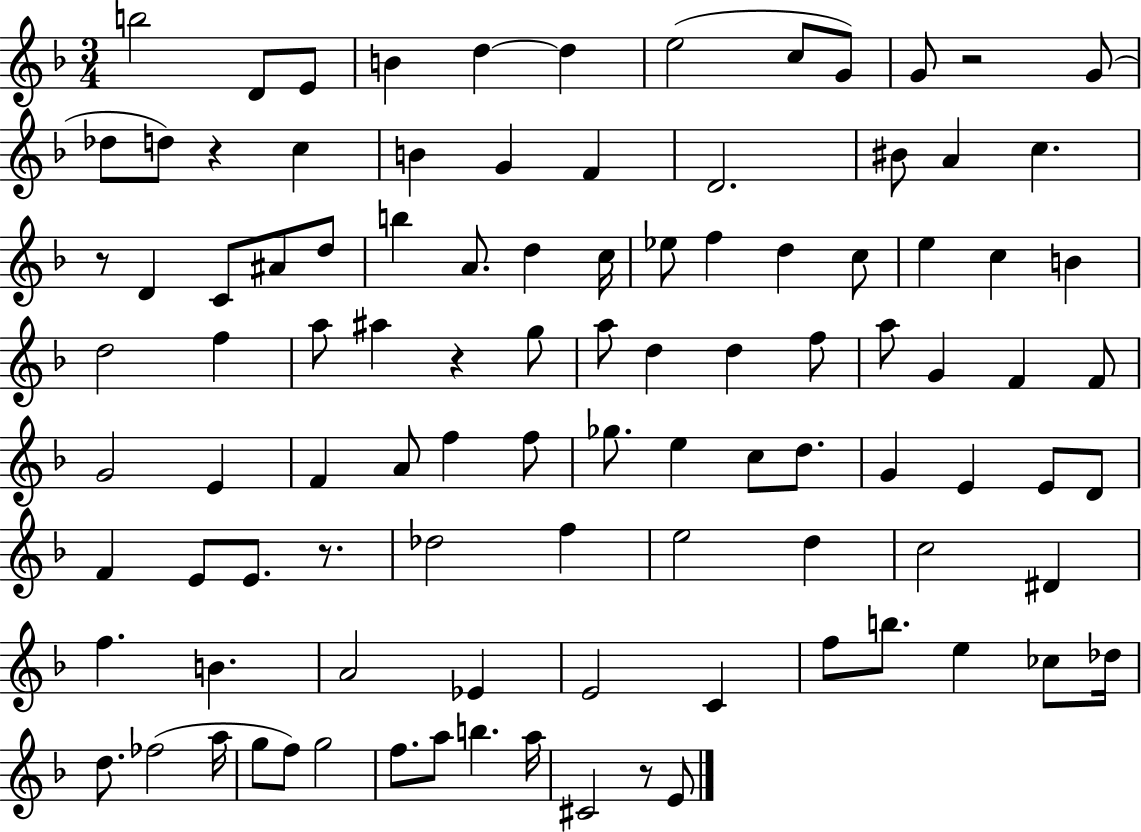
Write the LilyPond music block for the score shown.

{
  \clef treble
  \numericTimeSignature
  \time 3/4
  \key f \major
  b''2 d'8 e'8 | b'4 d''4~ d''4 | e''2( c''8 g'8) | g'8 r2 g'8( | \break des''8 d''8) r4 c''4 | b'4 g'4 f'4 | d'2. | bis'8 a'4 c''4. | \break r8 d'4 c'8 ais'8 d''8 | b''4 a'8. d''4 c''16 | ees''8 f''4 d''4 c''8 | e''4 c''4 b'4 | \break d''2 f''4 | a''8 ais''4 r4 g''8 | a''8 d''4 d''4 f''8 | a''8 g'4 f'4 f'8 | \break g'2 e'4 | f'4 a'8 f''4 f''8 | ges''8. e''4 c''8 d''8. | g'4 e'4 e'8 d'8 | \break f'4 e'8 e'8. r8. | des''2 f''4 | e''2 d''4 | c''2 dis'4 | \break f''4. b'4. | a'2 ees'4 | e'2 c'4 | f''8 b''8. e''4 ces''8 des''16 | \break d''8. fes''2( a''16 | g''8 f''8) g''2 | f''8. a''8 b''4. a''16 | cis'2 r8 e'8 | \break \bar "|."
}